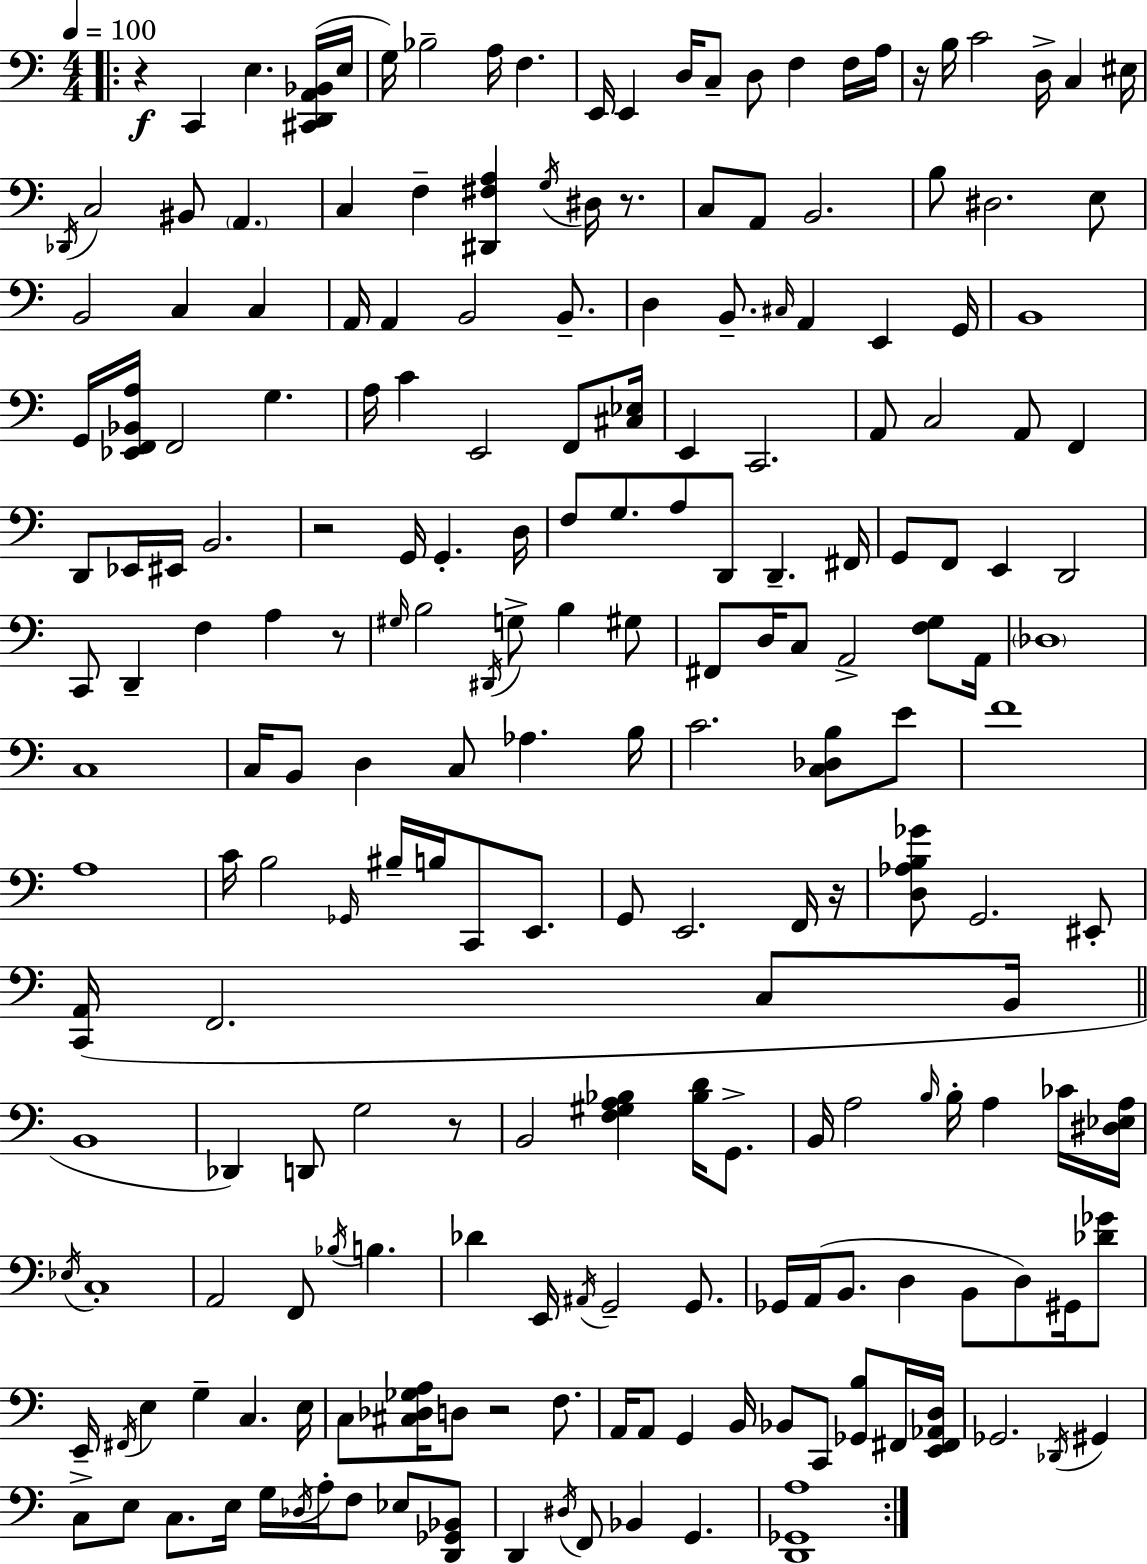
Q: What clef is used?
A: bass